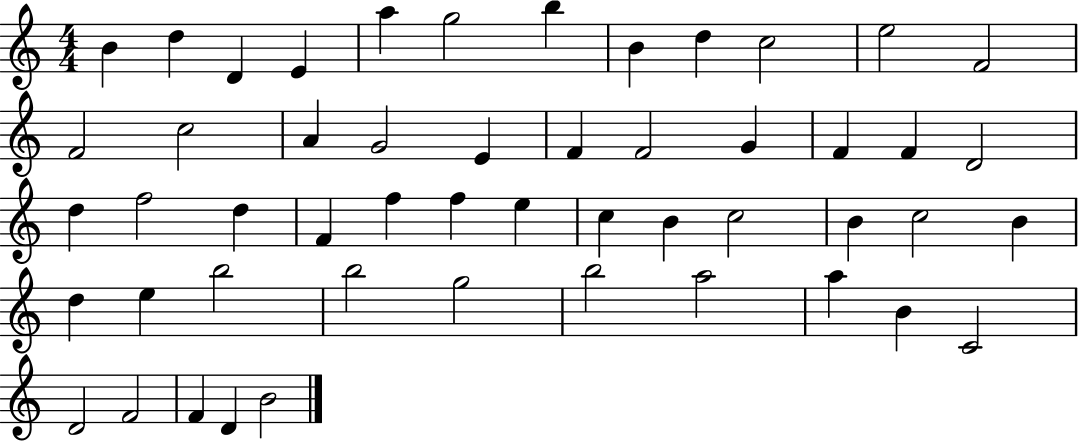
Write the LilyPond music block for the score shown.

{
  \clef treble
  \numericTimeSignature
  \time 4/4
  \key c \major
  b'4 d''4 d'4 e'4 | a''4 g''2 b''4 | b'4 d''4 c''2 | e''2 f'2 | \break f'2 c''2 | a'4 g'2 e'4 | f'4 f'2 g'4 | f'4 f'4 d'2 | \break d''4 f''2 d''4 | f'4 f''4 f''4 e''4 | c''4 b'4 c''2 | b'4 c''2 b'4 | \break d''4 e''4 b''2 | b''2 g''2 | b''2 a''2 | a''4 b'4 c'2 | \break d'2 f'2 | f'4 d'4 b'2 | \bar "|."
}